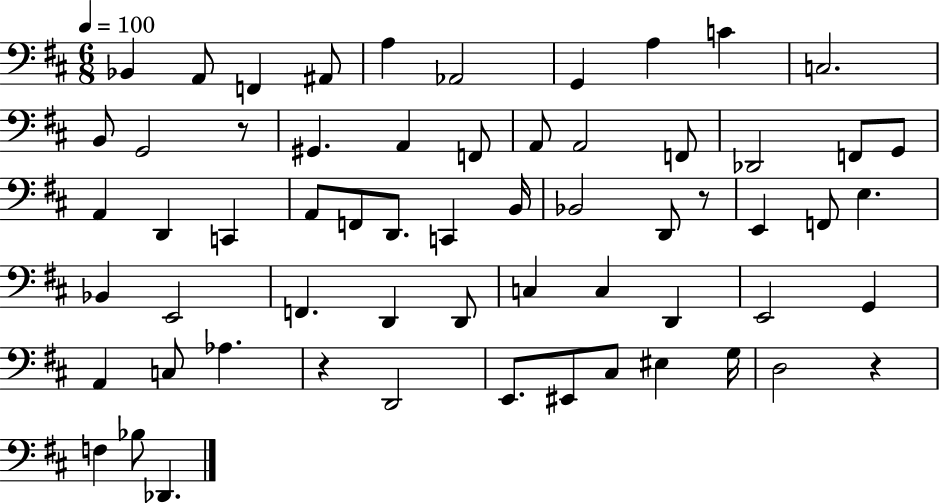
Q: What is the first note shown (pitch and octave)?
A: Bb2